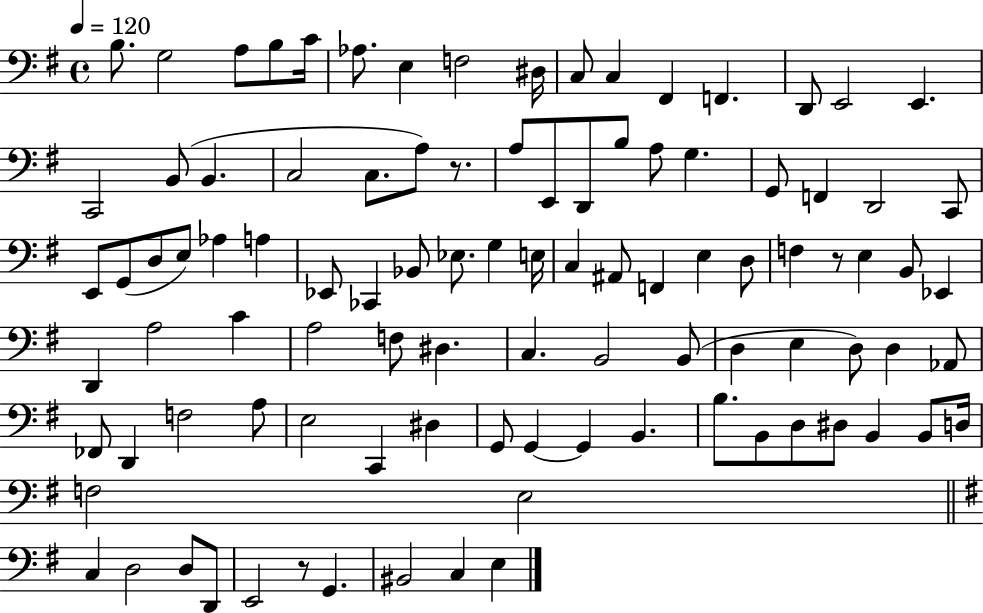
X:1
T:
M:C
L:1/8
Q:1/4=120
K:G clef=bass
B,3/2 G,4 A, B, C/2 | _A,3/2 E,2 =F,4 ^D,/2 | C, C,2 F,,2 =F,,3 | D,, E,,4 E,,3 |
C,,4 (B,, B,,3 | C,4 C,3/2 A,) z3/2 | A, E,, D,, B, A, G,3 | G,, =F,,2 D,,4 C,, |
E,, (G,, D, E,) _A,2 =A,2 | _E,, _C,,2 _B,, _E,3/2 G,2 =E,/2 | C,2 ^A,, =F,,2 E,2 D, | =F,2 z E,2 B,, _E,,2 |
D,,2 A,4 C2 | A,4 =F, ^D,3 | C,3 B,,4 (B,, | D,2 E,2 D,) D,2 _A,, |
_F,, D,,2 =F,4 A, | E,4 C,,2 ^D,2 | G,, G,,2- G,,2 B,,3 | B,3/2 B,, D, ^D, B,,2 B,, =D,/2 |
=F,4 E,4 ||
K:G clef=bass
C,2 D,4 D, D,, | E,,4 z G,,3 | ^B,,4 C,2 E,2 |]